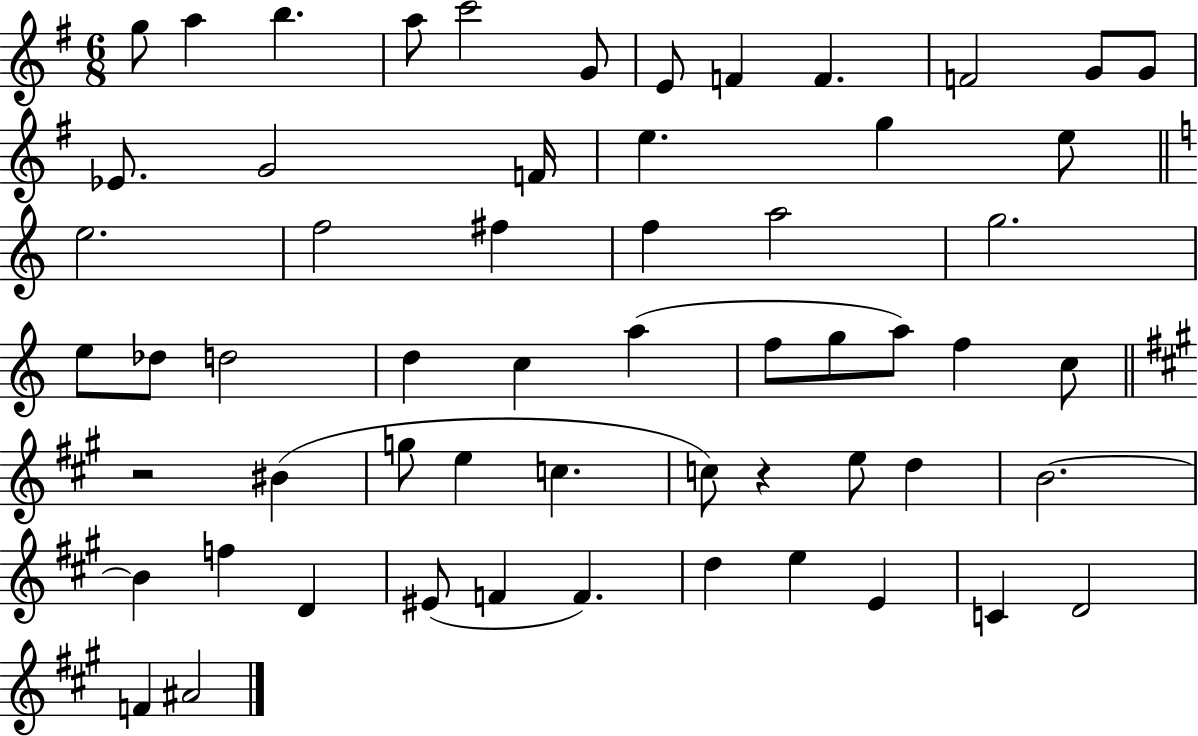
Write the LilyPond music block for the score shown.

{
  \clef treble
  \numericTimeSignature
  \time 6/8
  \key g \major
  g''8 a''4 b''4. | a''8 c'''2 g'8 | e'8 f'4 f'4. | f'2 g'8 g'8 | \break ees'8. g'2 f'16 | e''4. g''4 e''8 | \bar "||" \break \key a \minor e''2. | f''2 fis''4 | f''4 a''2 | g''2. | \break e''8 des''8 d''2 | d''4 c''4 a''4( | f''8 g''8 a''8) f''4 c''8 | \bar "||" \break \key a \major r2 bis'4( | g''8 e''4 c''4. | c''8) r4 e''8 d''4 | b'2.~ | \break b'4 f''4 d'4 | eis'8( f'4 f'4.) | d''4 e''4 e'4 | c'4 d'2 | \break f'4 ais'2 | \bar "|."
}